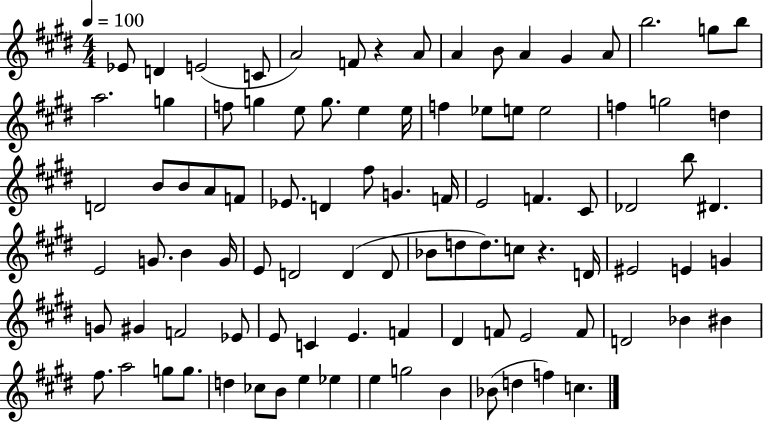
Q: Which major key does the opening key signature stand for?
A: E major